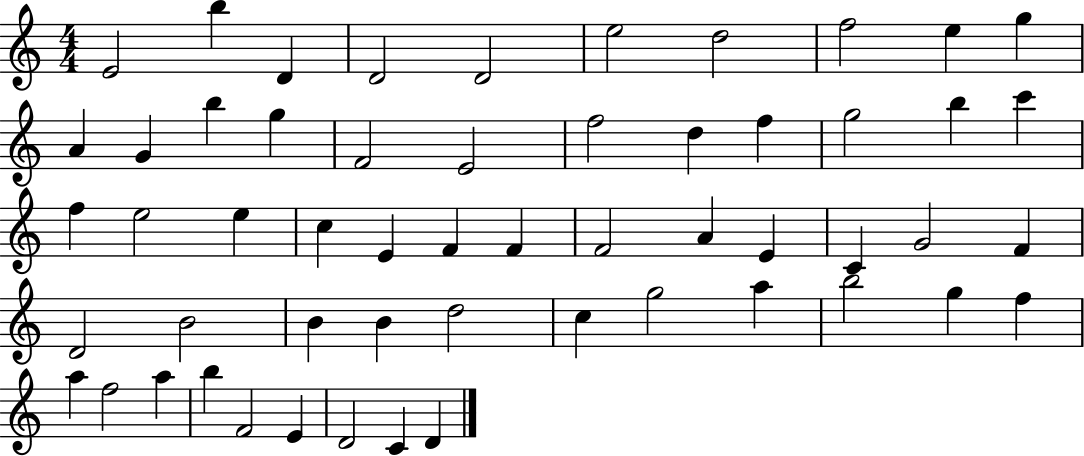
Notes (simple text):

E4/h B5/q D4/q D4/h D4/h E5/h D5/h F5/h E5/q G5/q A4/q G4/q B5/q G5/q F4/h E4/h F5/h D5/q F5/q G5/h B5/q C6/q F5/q E5/h E5/q C5/q E4/q F4/q F4/q F4/h A4/q E4/q C4/q G4/h F4/q D4/h B4/h B4/q B4/q D5/h C5/q G5/h A5/q B5/h G5/q F5/q A5/q F5/h A5/q B5/q F4/h E4/q D4/h C4/q D4/q